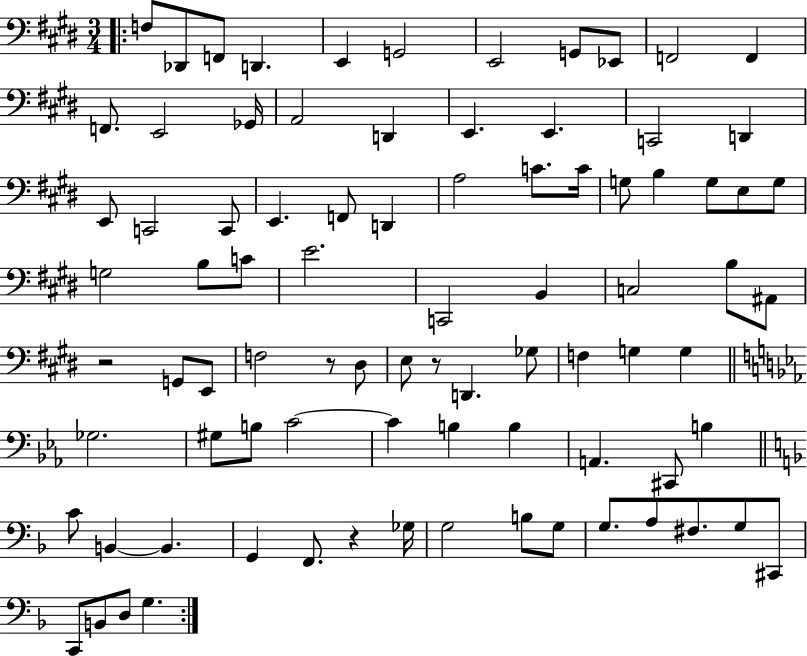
X:1
T:
M:3/4
L:1/8
K:E clef=bass
|: =F, _D,, =F,, =D,,3 | E,,2 =G,,4 | E,,4 =G,, _E,, | =F,,4 =F,,2 |
=F,,3/2 E,,4 _G,,/2 | A,,4 =D,,2 | E,,3 E,,3 | =C,,4 =D,,2 |
E,, =C,,4 =C,, | E,,3 =F,, =D,,2 | A,4 =C3/2 =C/2 | =G, B,2 =G, E, =G, |
=G,4 B, =C | E6 | =C,,4 B,,2 | =C,4 B, ^A,, |
z4 =G,, E,, | =F,4 z D, | E, z =D,,3 _G, | =F,2 =G,2 =G,2 ||
K:Cm clef=bass
_G,6 | ^G, =B, C4- | C2 =B,2 =B,2 | =A,,3 ^C,, =B,2 ||
K:F clef=bass
C =B,,2- =B,,3 | G,,2 F,,3/2 z2 _G,/2 | G,4 =B, G, | G,3/2 A, ^F,3/2 G, ^C,, |
C,, =B,, D, G,3 :|